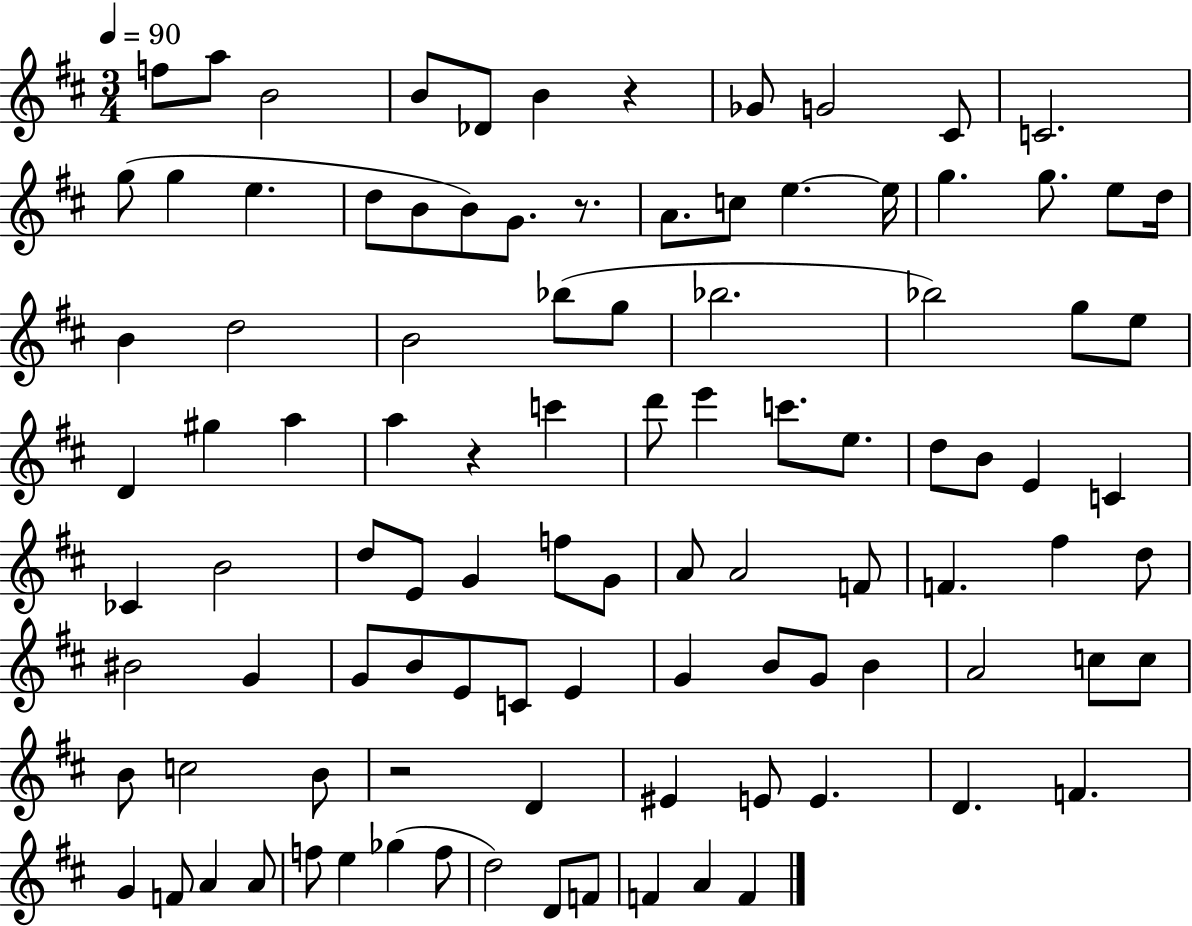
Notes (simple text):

F5/e A5/e B4/h B4/e Db4/e B4/q R/q Gb4/e G4/h C#4/e C4/h. G5/e G5/q E5/q. D5/e B4/e B4/e G4/e. R/e. A4/e. C5/e E5/q. E5/s G5/q. G5/e. E5/e D5/s B4/q D5/h B4/h Bb5/e G5/e Bb5/h. Bb5/h G5/e E5/e D4/q G#5/q A5/q A5/q R/q C6/q D6/e E6/q C6/e. E5/e. D5/e B4/e E4/q C4/q Cb4/q B4/h D5/e E4/e G4/q F5/e G4/e A4/e A4/h F4/e F4/q. F#5/q D5/e B#4/h G4/q G4/e B4/e E4/e C4/e E4/q G4/q B4/e G4/e B4/q A4/h C5/e C5/e B4/e C5/h B4/e R/h D4/q E#4/q E4/e E4/q. D4/q. F4/q. G4/q F4/e A4/q A4/e F5/e E5/q Gb5/q F5/e D5/h D4/e F4/e F4/q A4/q F4/q